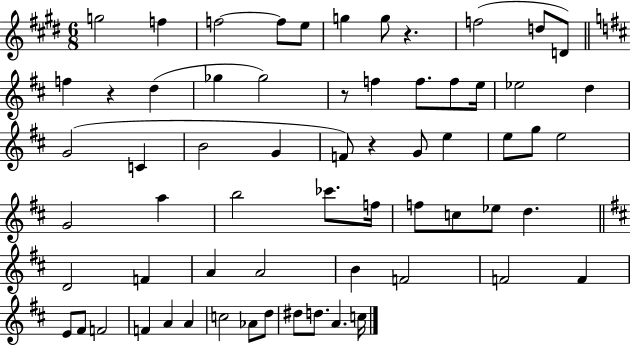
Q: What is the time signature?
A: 6/8